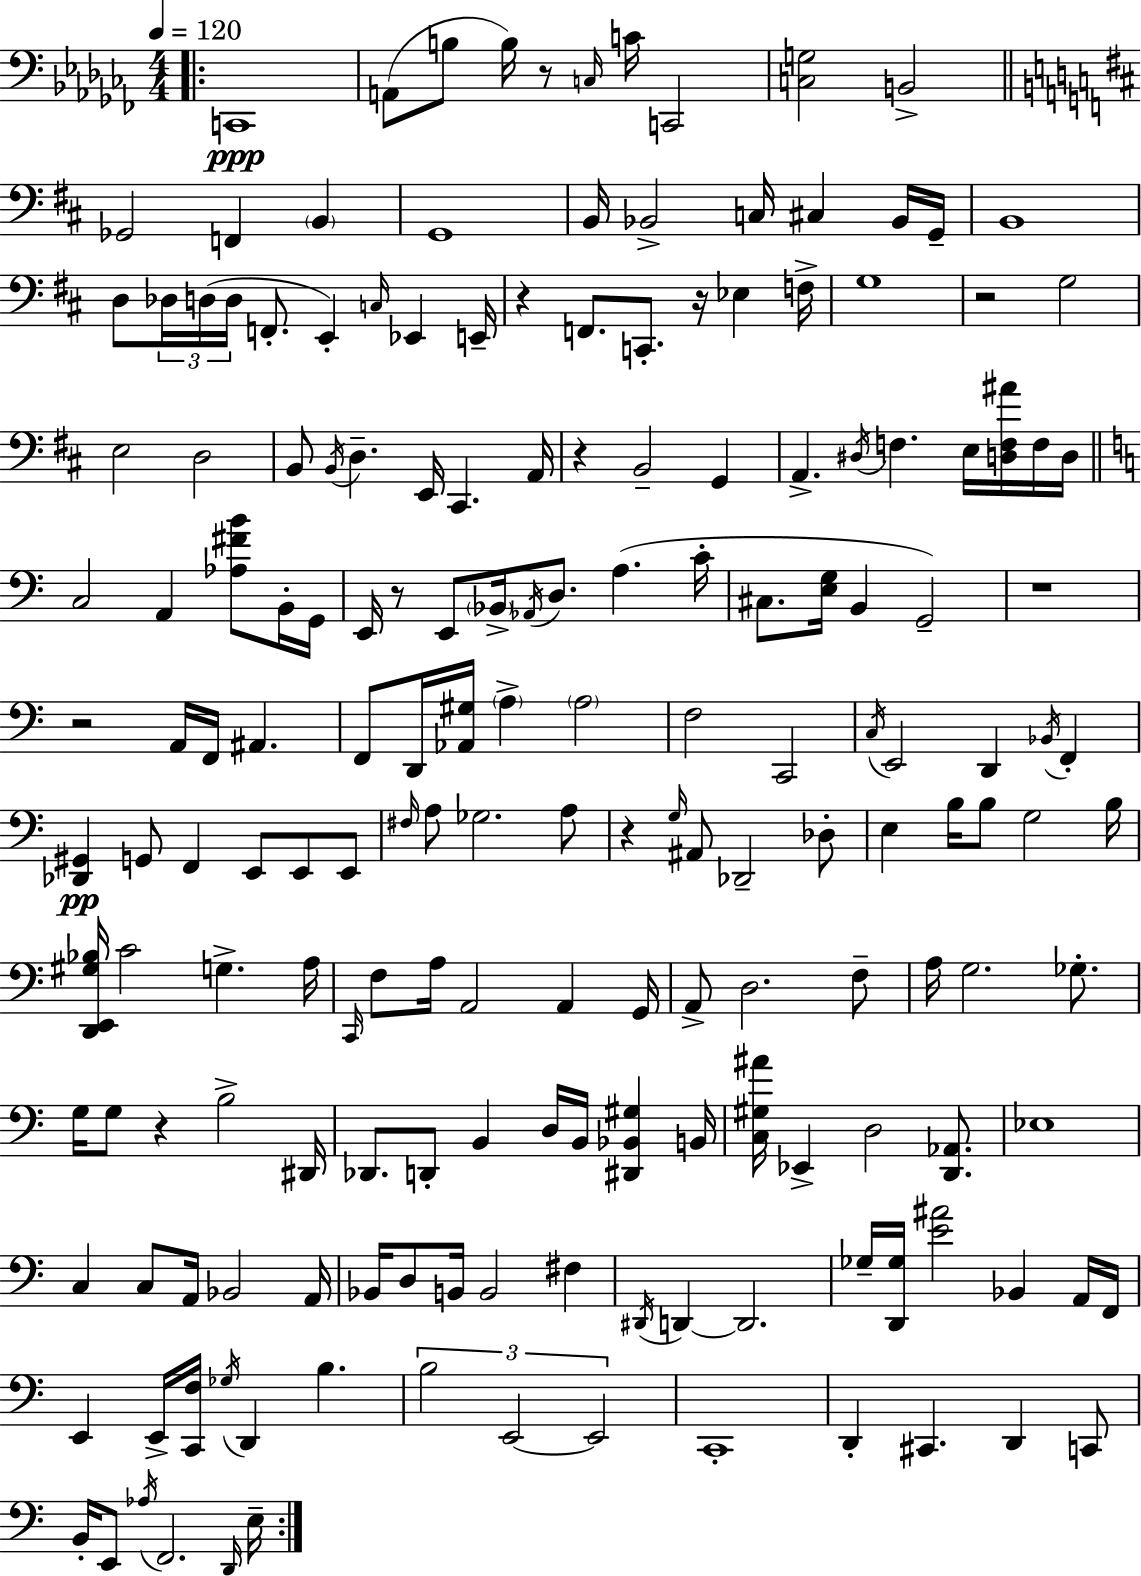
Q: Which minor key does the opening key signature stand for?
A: Ab minor